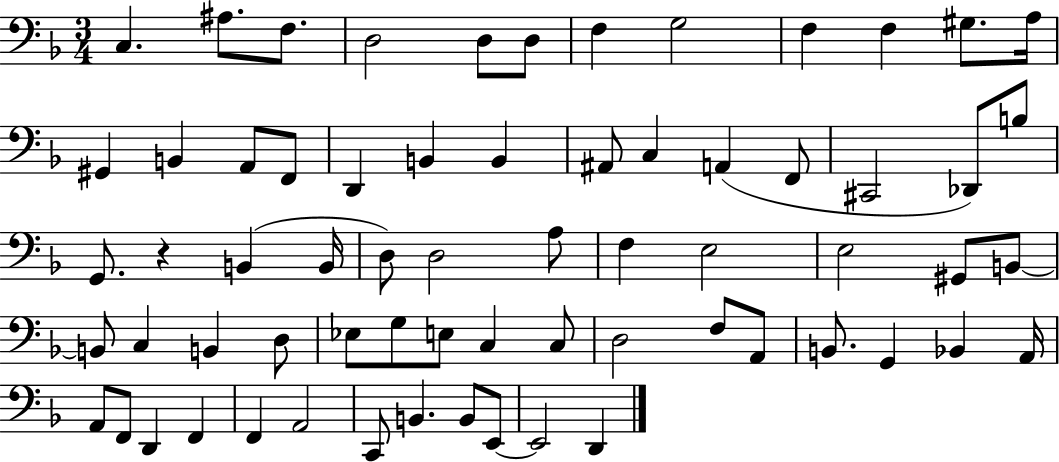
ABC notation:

X:1
T:
M:3/4
L:1/8
K:F clef=bass
C,3 ^A,3/2 F,3/2 | D,4 D, D, | F,2 G,4 | F,2 F,2 ^G,3/2 A,/2 |
^G,,2 =B,,2 A,, F,, | D,,2 =B,,2 =B,,2 | ^A,, C,2 (=A,,2 F,, | ^C,,4 _D,,) =B, |
G,,3/2 z2 (=B,,2 =B,,/2 | D,) D,4 A, | F,2 E,4 | E,4 ^G,, =B,,- |
=B,, C,2 =B,,2 D, | _E, G, =E, C,2 C, | D,4 F, A,, | =B,,3/2 G,,2 _B,,2 A,,/2 |
A,, F,, D,,2 F,,2 | F,,2 A,,4 | C,, =B,,3 =B,, E,,- | E,,4 D,,2 |]